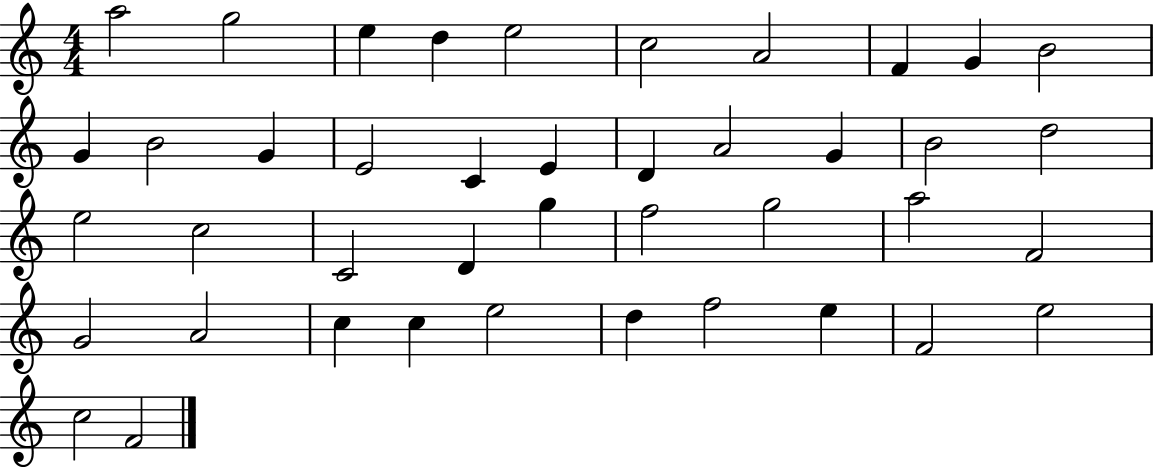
X:1
T:
M:4/4
L:1/8
K:C
a4 g4 | e2 d2 e4 | c4 A4 | F2 G2 B4 |
G2 B4 G2 | E4 C2 E2 | D2 A4 G2 | B4 d4 |
e4 c4 | C4 D2 g2 | f4 g4 | a4 F4 |
G4 A4 | c2 c2 e4 | d2 f4 e2 | F4 e4 |
c4 F4 |]